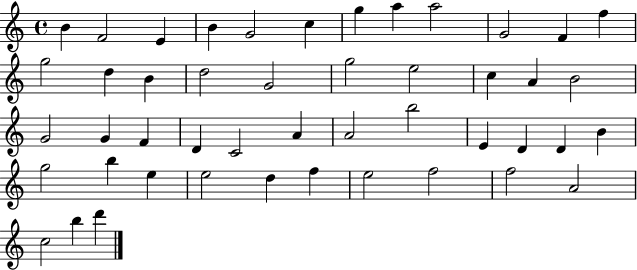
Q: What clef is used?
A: treble